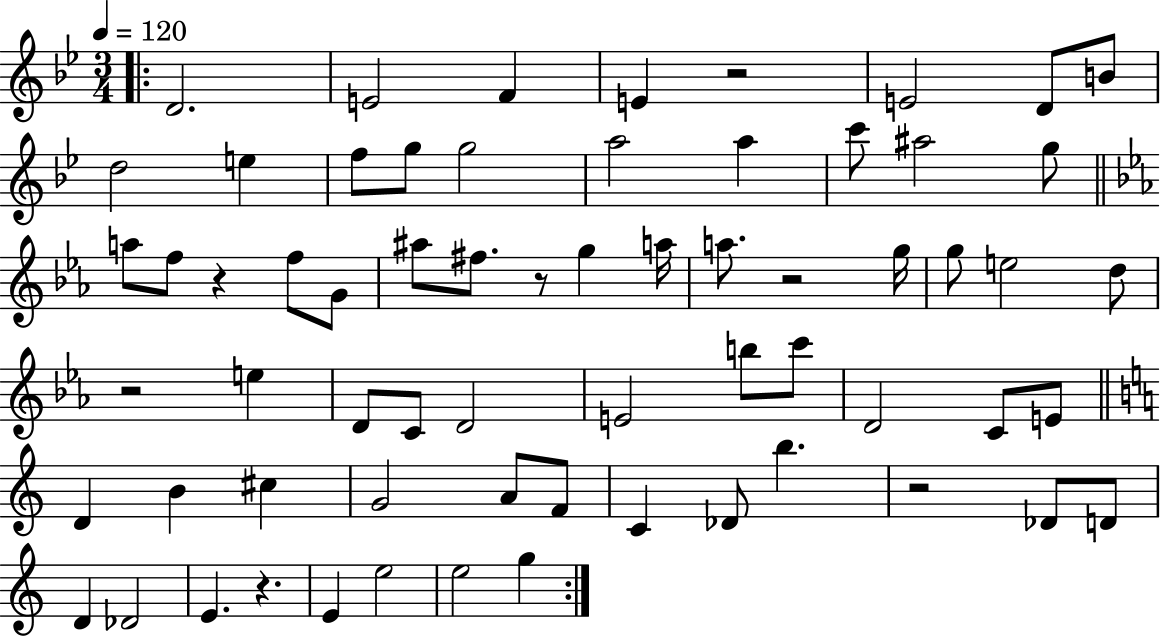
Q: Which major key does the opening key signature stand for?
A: Bb major